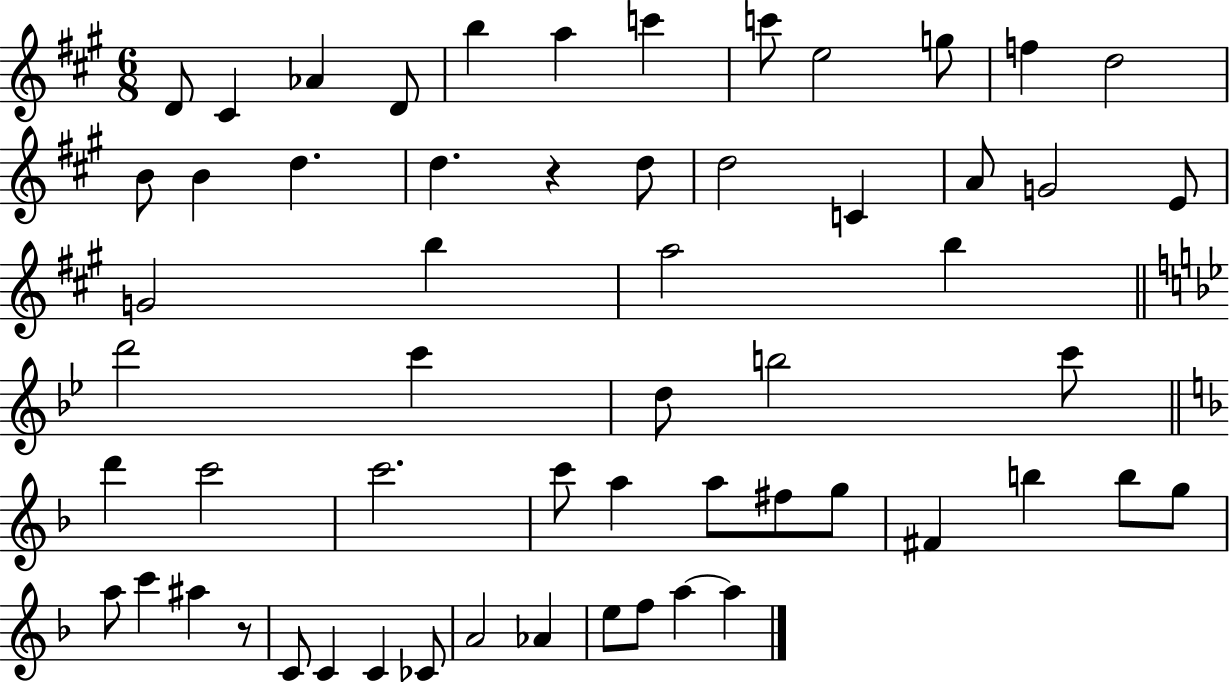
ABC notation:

X:1
T:
M:6/8
L:1/8
K:A
D C2 _A2 D | b2 a2 =c'2 | =c' e4 =g | =f2 d4 |
B B2 d3 | d3 z2 d | d4 =C2 | A =G4 E |
=G4 b2 | a4 b2 ||
K:Bb
d'4 c'2 | d =b4 c' ||
K:F
d'2 c'4 | c'6 | c' a2 a ^f g | ^F2 =b2 =b g |
a c'2 ^a2 z | C C2 C2 _C | A4 _A2 | e f a2- a2 |]